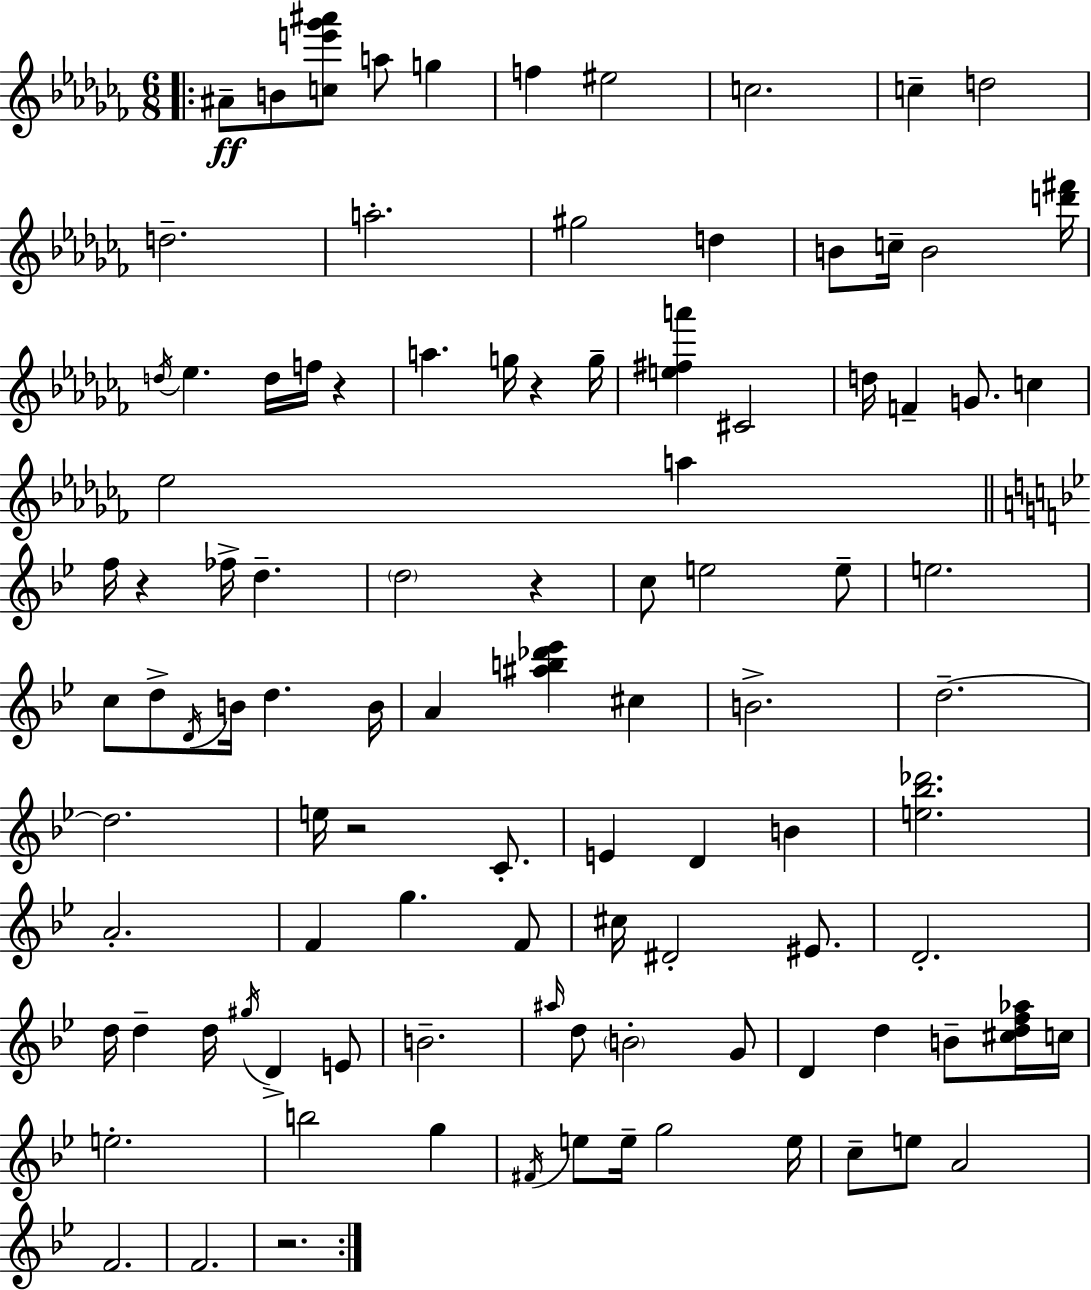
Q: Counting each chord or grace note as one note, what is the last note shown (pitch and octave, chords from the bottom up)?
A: F4